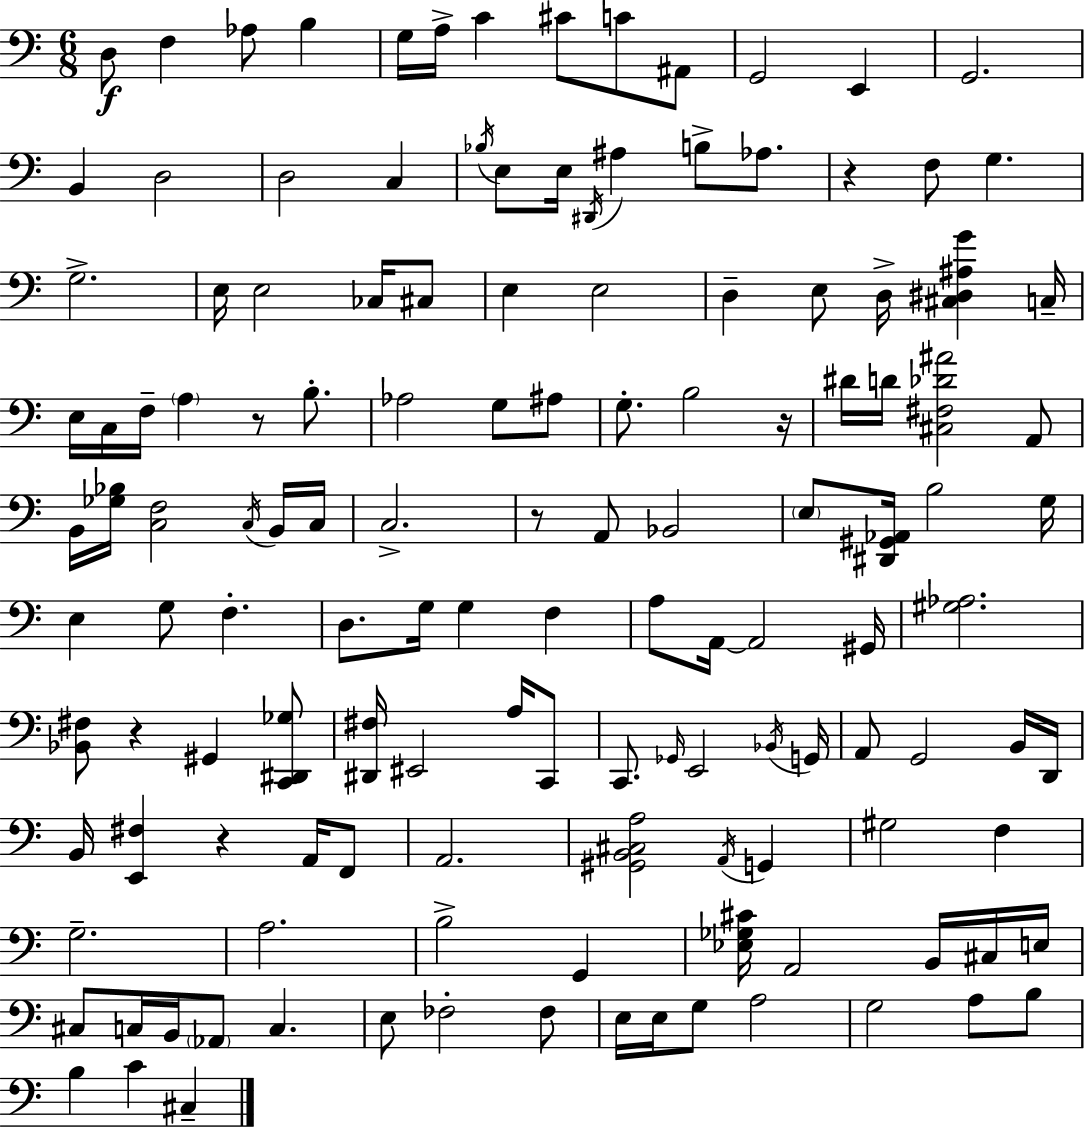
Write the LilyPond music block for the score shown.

{
  \clef bass
  \numericTimeSignature
  \time 6/8
  \key c \major
  d8\f f4 aes8 b4 | g16 a16-> c'4 cis'8 c'8 ais,8 | g,2 e,4 | g,2. | \break b,4 d2 | d2 c4 | \acciaccatura { bes16 } e8 e16 \acciaccatura { dis,16 } ais4 b8-> aes8. | r4 f8 g4. | \break g2.-> | e16 e2 ces16 cis8 | e4 e2 | d4-- e8 d16-> <cis dis ais g'>4 c16-- | \break e16 c16 f16-- \parenthesize a4 r8 b8.-. | aes2 g8 ais8 | g8.-. b2 r16 | dis'16 d'16 <cis fis des' ais'>2 a,8 | \break b,16 <ges bes>16 <c f>2 \acciaccatura { c16 } b,16 c16 | c2.-> | r8 a,8 bes,2 | \parenthesize e8 <dis, gis, aes,>16 b2 g16 | \break e4 g8 f4.-. | d8. g16 g4 f4 | a8 a,16~ a,2 gis,16 | <gis aes>2. | \break <bes, fis>8 r4 gis,4 <c, dis, ges>8 | <dis, fis>16 eis,2 a16 c,8 | c,8. \grace { ges,16 } e,2 \acciaccatura { bes,16 } g,16 | a,8 g,2 b,16 d,16 | \break b,16 <e, fis>4 r4 a,16 f,8 | a,2. | <gis, b, cis a>2 \acciaccatura { a,16 } g,4 | gis2 f4 | \break g2.-- | a2. | b2-> g,4 | <ees ges cis'>16 a,2 b,16 cis16 e16 | \break cis8 c16 b,16 \parenthesize aes,8 c4. | e8 fes2-. fes8 | e16 e16 g8 a2 | g2 a8 b8 | \break b4 c'4 cis4-- | \bar "|."
}